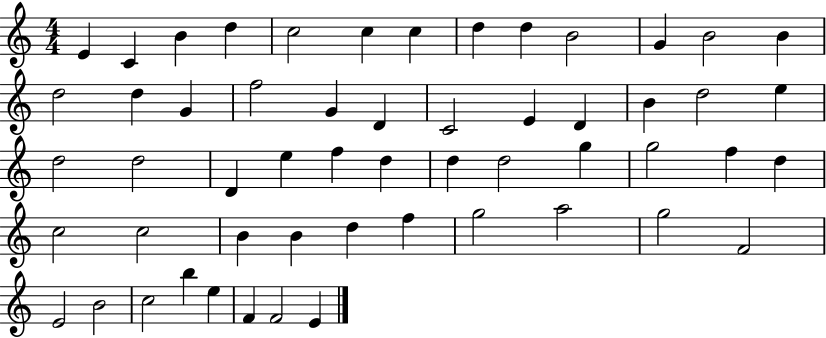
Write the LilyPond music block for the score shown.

{
  \clef treble
  \numericTimeSignature
  \time 4/4
  \key c \major
  e'4 c'4 b'4 d''4 | c''2 c''4 c''4 | d''4 d''4 b'2 | g'4 b'2 b'4 | \break d''2 d''4 g'4 | f''2 g'4 d'4 | c'2 e'4 d'4 | b'4 d''2 e''4 | \break d''2 d''2 | d'4 e''4 f''4 d''4 | d''4 d''2 g''4 | g''2 f''4 d''4 | \break c''2 c''2 | b'4 b'4 d''4 f''4 | g''2 a''2 | g''2 f'2 | \break e'2 b'2 | c''2 b''4 e''4 | f'4 f'2 e'4 | \bar "|."
}